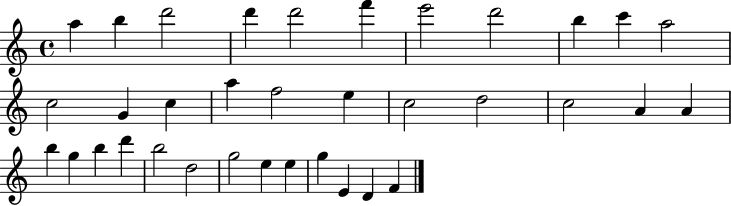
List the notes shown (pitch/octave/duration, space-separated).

A5/q B5/q D6/h D6/q D6/h F6/q E6/h D6/h B5/q C6/q A5/h C5/h G4/q C5/q A5/q F5/h E5/q C5/h D5/h C5/h A4/q A4/q B5/q G5/q B5/q D6/q B5/h D5/h G5/h E5/q E5/q G5/q E4/q D4/q F4/q